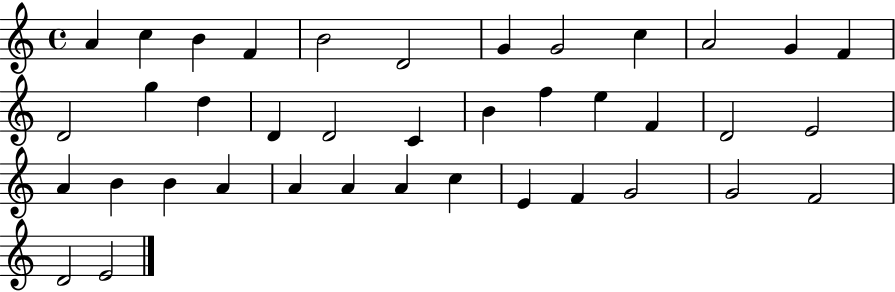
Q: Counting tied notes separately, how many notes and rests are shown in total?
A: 39